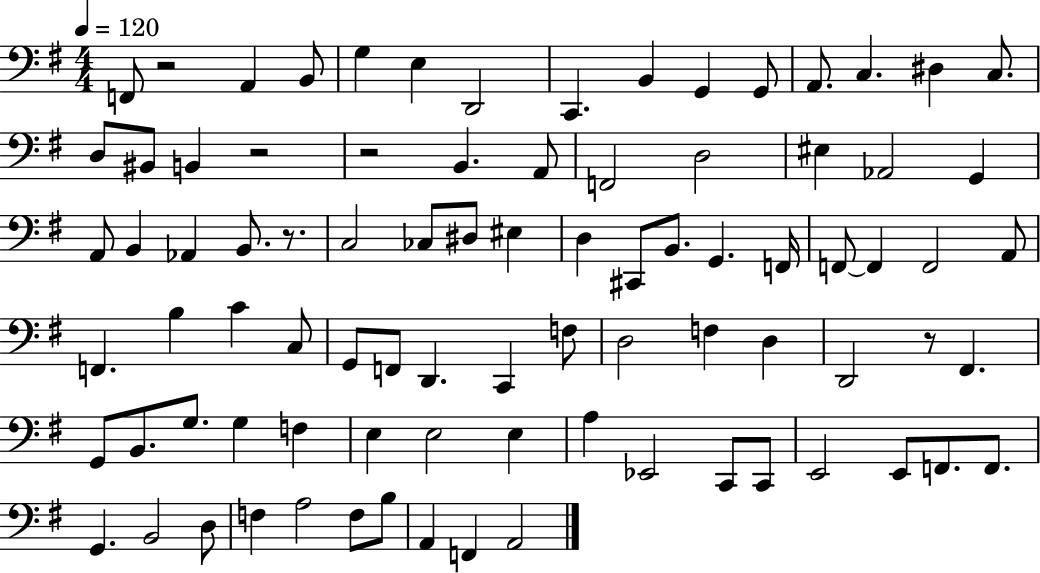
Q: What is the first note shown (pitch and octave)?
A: F2